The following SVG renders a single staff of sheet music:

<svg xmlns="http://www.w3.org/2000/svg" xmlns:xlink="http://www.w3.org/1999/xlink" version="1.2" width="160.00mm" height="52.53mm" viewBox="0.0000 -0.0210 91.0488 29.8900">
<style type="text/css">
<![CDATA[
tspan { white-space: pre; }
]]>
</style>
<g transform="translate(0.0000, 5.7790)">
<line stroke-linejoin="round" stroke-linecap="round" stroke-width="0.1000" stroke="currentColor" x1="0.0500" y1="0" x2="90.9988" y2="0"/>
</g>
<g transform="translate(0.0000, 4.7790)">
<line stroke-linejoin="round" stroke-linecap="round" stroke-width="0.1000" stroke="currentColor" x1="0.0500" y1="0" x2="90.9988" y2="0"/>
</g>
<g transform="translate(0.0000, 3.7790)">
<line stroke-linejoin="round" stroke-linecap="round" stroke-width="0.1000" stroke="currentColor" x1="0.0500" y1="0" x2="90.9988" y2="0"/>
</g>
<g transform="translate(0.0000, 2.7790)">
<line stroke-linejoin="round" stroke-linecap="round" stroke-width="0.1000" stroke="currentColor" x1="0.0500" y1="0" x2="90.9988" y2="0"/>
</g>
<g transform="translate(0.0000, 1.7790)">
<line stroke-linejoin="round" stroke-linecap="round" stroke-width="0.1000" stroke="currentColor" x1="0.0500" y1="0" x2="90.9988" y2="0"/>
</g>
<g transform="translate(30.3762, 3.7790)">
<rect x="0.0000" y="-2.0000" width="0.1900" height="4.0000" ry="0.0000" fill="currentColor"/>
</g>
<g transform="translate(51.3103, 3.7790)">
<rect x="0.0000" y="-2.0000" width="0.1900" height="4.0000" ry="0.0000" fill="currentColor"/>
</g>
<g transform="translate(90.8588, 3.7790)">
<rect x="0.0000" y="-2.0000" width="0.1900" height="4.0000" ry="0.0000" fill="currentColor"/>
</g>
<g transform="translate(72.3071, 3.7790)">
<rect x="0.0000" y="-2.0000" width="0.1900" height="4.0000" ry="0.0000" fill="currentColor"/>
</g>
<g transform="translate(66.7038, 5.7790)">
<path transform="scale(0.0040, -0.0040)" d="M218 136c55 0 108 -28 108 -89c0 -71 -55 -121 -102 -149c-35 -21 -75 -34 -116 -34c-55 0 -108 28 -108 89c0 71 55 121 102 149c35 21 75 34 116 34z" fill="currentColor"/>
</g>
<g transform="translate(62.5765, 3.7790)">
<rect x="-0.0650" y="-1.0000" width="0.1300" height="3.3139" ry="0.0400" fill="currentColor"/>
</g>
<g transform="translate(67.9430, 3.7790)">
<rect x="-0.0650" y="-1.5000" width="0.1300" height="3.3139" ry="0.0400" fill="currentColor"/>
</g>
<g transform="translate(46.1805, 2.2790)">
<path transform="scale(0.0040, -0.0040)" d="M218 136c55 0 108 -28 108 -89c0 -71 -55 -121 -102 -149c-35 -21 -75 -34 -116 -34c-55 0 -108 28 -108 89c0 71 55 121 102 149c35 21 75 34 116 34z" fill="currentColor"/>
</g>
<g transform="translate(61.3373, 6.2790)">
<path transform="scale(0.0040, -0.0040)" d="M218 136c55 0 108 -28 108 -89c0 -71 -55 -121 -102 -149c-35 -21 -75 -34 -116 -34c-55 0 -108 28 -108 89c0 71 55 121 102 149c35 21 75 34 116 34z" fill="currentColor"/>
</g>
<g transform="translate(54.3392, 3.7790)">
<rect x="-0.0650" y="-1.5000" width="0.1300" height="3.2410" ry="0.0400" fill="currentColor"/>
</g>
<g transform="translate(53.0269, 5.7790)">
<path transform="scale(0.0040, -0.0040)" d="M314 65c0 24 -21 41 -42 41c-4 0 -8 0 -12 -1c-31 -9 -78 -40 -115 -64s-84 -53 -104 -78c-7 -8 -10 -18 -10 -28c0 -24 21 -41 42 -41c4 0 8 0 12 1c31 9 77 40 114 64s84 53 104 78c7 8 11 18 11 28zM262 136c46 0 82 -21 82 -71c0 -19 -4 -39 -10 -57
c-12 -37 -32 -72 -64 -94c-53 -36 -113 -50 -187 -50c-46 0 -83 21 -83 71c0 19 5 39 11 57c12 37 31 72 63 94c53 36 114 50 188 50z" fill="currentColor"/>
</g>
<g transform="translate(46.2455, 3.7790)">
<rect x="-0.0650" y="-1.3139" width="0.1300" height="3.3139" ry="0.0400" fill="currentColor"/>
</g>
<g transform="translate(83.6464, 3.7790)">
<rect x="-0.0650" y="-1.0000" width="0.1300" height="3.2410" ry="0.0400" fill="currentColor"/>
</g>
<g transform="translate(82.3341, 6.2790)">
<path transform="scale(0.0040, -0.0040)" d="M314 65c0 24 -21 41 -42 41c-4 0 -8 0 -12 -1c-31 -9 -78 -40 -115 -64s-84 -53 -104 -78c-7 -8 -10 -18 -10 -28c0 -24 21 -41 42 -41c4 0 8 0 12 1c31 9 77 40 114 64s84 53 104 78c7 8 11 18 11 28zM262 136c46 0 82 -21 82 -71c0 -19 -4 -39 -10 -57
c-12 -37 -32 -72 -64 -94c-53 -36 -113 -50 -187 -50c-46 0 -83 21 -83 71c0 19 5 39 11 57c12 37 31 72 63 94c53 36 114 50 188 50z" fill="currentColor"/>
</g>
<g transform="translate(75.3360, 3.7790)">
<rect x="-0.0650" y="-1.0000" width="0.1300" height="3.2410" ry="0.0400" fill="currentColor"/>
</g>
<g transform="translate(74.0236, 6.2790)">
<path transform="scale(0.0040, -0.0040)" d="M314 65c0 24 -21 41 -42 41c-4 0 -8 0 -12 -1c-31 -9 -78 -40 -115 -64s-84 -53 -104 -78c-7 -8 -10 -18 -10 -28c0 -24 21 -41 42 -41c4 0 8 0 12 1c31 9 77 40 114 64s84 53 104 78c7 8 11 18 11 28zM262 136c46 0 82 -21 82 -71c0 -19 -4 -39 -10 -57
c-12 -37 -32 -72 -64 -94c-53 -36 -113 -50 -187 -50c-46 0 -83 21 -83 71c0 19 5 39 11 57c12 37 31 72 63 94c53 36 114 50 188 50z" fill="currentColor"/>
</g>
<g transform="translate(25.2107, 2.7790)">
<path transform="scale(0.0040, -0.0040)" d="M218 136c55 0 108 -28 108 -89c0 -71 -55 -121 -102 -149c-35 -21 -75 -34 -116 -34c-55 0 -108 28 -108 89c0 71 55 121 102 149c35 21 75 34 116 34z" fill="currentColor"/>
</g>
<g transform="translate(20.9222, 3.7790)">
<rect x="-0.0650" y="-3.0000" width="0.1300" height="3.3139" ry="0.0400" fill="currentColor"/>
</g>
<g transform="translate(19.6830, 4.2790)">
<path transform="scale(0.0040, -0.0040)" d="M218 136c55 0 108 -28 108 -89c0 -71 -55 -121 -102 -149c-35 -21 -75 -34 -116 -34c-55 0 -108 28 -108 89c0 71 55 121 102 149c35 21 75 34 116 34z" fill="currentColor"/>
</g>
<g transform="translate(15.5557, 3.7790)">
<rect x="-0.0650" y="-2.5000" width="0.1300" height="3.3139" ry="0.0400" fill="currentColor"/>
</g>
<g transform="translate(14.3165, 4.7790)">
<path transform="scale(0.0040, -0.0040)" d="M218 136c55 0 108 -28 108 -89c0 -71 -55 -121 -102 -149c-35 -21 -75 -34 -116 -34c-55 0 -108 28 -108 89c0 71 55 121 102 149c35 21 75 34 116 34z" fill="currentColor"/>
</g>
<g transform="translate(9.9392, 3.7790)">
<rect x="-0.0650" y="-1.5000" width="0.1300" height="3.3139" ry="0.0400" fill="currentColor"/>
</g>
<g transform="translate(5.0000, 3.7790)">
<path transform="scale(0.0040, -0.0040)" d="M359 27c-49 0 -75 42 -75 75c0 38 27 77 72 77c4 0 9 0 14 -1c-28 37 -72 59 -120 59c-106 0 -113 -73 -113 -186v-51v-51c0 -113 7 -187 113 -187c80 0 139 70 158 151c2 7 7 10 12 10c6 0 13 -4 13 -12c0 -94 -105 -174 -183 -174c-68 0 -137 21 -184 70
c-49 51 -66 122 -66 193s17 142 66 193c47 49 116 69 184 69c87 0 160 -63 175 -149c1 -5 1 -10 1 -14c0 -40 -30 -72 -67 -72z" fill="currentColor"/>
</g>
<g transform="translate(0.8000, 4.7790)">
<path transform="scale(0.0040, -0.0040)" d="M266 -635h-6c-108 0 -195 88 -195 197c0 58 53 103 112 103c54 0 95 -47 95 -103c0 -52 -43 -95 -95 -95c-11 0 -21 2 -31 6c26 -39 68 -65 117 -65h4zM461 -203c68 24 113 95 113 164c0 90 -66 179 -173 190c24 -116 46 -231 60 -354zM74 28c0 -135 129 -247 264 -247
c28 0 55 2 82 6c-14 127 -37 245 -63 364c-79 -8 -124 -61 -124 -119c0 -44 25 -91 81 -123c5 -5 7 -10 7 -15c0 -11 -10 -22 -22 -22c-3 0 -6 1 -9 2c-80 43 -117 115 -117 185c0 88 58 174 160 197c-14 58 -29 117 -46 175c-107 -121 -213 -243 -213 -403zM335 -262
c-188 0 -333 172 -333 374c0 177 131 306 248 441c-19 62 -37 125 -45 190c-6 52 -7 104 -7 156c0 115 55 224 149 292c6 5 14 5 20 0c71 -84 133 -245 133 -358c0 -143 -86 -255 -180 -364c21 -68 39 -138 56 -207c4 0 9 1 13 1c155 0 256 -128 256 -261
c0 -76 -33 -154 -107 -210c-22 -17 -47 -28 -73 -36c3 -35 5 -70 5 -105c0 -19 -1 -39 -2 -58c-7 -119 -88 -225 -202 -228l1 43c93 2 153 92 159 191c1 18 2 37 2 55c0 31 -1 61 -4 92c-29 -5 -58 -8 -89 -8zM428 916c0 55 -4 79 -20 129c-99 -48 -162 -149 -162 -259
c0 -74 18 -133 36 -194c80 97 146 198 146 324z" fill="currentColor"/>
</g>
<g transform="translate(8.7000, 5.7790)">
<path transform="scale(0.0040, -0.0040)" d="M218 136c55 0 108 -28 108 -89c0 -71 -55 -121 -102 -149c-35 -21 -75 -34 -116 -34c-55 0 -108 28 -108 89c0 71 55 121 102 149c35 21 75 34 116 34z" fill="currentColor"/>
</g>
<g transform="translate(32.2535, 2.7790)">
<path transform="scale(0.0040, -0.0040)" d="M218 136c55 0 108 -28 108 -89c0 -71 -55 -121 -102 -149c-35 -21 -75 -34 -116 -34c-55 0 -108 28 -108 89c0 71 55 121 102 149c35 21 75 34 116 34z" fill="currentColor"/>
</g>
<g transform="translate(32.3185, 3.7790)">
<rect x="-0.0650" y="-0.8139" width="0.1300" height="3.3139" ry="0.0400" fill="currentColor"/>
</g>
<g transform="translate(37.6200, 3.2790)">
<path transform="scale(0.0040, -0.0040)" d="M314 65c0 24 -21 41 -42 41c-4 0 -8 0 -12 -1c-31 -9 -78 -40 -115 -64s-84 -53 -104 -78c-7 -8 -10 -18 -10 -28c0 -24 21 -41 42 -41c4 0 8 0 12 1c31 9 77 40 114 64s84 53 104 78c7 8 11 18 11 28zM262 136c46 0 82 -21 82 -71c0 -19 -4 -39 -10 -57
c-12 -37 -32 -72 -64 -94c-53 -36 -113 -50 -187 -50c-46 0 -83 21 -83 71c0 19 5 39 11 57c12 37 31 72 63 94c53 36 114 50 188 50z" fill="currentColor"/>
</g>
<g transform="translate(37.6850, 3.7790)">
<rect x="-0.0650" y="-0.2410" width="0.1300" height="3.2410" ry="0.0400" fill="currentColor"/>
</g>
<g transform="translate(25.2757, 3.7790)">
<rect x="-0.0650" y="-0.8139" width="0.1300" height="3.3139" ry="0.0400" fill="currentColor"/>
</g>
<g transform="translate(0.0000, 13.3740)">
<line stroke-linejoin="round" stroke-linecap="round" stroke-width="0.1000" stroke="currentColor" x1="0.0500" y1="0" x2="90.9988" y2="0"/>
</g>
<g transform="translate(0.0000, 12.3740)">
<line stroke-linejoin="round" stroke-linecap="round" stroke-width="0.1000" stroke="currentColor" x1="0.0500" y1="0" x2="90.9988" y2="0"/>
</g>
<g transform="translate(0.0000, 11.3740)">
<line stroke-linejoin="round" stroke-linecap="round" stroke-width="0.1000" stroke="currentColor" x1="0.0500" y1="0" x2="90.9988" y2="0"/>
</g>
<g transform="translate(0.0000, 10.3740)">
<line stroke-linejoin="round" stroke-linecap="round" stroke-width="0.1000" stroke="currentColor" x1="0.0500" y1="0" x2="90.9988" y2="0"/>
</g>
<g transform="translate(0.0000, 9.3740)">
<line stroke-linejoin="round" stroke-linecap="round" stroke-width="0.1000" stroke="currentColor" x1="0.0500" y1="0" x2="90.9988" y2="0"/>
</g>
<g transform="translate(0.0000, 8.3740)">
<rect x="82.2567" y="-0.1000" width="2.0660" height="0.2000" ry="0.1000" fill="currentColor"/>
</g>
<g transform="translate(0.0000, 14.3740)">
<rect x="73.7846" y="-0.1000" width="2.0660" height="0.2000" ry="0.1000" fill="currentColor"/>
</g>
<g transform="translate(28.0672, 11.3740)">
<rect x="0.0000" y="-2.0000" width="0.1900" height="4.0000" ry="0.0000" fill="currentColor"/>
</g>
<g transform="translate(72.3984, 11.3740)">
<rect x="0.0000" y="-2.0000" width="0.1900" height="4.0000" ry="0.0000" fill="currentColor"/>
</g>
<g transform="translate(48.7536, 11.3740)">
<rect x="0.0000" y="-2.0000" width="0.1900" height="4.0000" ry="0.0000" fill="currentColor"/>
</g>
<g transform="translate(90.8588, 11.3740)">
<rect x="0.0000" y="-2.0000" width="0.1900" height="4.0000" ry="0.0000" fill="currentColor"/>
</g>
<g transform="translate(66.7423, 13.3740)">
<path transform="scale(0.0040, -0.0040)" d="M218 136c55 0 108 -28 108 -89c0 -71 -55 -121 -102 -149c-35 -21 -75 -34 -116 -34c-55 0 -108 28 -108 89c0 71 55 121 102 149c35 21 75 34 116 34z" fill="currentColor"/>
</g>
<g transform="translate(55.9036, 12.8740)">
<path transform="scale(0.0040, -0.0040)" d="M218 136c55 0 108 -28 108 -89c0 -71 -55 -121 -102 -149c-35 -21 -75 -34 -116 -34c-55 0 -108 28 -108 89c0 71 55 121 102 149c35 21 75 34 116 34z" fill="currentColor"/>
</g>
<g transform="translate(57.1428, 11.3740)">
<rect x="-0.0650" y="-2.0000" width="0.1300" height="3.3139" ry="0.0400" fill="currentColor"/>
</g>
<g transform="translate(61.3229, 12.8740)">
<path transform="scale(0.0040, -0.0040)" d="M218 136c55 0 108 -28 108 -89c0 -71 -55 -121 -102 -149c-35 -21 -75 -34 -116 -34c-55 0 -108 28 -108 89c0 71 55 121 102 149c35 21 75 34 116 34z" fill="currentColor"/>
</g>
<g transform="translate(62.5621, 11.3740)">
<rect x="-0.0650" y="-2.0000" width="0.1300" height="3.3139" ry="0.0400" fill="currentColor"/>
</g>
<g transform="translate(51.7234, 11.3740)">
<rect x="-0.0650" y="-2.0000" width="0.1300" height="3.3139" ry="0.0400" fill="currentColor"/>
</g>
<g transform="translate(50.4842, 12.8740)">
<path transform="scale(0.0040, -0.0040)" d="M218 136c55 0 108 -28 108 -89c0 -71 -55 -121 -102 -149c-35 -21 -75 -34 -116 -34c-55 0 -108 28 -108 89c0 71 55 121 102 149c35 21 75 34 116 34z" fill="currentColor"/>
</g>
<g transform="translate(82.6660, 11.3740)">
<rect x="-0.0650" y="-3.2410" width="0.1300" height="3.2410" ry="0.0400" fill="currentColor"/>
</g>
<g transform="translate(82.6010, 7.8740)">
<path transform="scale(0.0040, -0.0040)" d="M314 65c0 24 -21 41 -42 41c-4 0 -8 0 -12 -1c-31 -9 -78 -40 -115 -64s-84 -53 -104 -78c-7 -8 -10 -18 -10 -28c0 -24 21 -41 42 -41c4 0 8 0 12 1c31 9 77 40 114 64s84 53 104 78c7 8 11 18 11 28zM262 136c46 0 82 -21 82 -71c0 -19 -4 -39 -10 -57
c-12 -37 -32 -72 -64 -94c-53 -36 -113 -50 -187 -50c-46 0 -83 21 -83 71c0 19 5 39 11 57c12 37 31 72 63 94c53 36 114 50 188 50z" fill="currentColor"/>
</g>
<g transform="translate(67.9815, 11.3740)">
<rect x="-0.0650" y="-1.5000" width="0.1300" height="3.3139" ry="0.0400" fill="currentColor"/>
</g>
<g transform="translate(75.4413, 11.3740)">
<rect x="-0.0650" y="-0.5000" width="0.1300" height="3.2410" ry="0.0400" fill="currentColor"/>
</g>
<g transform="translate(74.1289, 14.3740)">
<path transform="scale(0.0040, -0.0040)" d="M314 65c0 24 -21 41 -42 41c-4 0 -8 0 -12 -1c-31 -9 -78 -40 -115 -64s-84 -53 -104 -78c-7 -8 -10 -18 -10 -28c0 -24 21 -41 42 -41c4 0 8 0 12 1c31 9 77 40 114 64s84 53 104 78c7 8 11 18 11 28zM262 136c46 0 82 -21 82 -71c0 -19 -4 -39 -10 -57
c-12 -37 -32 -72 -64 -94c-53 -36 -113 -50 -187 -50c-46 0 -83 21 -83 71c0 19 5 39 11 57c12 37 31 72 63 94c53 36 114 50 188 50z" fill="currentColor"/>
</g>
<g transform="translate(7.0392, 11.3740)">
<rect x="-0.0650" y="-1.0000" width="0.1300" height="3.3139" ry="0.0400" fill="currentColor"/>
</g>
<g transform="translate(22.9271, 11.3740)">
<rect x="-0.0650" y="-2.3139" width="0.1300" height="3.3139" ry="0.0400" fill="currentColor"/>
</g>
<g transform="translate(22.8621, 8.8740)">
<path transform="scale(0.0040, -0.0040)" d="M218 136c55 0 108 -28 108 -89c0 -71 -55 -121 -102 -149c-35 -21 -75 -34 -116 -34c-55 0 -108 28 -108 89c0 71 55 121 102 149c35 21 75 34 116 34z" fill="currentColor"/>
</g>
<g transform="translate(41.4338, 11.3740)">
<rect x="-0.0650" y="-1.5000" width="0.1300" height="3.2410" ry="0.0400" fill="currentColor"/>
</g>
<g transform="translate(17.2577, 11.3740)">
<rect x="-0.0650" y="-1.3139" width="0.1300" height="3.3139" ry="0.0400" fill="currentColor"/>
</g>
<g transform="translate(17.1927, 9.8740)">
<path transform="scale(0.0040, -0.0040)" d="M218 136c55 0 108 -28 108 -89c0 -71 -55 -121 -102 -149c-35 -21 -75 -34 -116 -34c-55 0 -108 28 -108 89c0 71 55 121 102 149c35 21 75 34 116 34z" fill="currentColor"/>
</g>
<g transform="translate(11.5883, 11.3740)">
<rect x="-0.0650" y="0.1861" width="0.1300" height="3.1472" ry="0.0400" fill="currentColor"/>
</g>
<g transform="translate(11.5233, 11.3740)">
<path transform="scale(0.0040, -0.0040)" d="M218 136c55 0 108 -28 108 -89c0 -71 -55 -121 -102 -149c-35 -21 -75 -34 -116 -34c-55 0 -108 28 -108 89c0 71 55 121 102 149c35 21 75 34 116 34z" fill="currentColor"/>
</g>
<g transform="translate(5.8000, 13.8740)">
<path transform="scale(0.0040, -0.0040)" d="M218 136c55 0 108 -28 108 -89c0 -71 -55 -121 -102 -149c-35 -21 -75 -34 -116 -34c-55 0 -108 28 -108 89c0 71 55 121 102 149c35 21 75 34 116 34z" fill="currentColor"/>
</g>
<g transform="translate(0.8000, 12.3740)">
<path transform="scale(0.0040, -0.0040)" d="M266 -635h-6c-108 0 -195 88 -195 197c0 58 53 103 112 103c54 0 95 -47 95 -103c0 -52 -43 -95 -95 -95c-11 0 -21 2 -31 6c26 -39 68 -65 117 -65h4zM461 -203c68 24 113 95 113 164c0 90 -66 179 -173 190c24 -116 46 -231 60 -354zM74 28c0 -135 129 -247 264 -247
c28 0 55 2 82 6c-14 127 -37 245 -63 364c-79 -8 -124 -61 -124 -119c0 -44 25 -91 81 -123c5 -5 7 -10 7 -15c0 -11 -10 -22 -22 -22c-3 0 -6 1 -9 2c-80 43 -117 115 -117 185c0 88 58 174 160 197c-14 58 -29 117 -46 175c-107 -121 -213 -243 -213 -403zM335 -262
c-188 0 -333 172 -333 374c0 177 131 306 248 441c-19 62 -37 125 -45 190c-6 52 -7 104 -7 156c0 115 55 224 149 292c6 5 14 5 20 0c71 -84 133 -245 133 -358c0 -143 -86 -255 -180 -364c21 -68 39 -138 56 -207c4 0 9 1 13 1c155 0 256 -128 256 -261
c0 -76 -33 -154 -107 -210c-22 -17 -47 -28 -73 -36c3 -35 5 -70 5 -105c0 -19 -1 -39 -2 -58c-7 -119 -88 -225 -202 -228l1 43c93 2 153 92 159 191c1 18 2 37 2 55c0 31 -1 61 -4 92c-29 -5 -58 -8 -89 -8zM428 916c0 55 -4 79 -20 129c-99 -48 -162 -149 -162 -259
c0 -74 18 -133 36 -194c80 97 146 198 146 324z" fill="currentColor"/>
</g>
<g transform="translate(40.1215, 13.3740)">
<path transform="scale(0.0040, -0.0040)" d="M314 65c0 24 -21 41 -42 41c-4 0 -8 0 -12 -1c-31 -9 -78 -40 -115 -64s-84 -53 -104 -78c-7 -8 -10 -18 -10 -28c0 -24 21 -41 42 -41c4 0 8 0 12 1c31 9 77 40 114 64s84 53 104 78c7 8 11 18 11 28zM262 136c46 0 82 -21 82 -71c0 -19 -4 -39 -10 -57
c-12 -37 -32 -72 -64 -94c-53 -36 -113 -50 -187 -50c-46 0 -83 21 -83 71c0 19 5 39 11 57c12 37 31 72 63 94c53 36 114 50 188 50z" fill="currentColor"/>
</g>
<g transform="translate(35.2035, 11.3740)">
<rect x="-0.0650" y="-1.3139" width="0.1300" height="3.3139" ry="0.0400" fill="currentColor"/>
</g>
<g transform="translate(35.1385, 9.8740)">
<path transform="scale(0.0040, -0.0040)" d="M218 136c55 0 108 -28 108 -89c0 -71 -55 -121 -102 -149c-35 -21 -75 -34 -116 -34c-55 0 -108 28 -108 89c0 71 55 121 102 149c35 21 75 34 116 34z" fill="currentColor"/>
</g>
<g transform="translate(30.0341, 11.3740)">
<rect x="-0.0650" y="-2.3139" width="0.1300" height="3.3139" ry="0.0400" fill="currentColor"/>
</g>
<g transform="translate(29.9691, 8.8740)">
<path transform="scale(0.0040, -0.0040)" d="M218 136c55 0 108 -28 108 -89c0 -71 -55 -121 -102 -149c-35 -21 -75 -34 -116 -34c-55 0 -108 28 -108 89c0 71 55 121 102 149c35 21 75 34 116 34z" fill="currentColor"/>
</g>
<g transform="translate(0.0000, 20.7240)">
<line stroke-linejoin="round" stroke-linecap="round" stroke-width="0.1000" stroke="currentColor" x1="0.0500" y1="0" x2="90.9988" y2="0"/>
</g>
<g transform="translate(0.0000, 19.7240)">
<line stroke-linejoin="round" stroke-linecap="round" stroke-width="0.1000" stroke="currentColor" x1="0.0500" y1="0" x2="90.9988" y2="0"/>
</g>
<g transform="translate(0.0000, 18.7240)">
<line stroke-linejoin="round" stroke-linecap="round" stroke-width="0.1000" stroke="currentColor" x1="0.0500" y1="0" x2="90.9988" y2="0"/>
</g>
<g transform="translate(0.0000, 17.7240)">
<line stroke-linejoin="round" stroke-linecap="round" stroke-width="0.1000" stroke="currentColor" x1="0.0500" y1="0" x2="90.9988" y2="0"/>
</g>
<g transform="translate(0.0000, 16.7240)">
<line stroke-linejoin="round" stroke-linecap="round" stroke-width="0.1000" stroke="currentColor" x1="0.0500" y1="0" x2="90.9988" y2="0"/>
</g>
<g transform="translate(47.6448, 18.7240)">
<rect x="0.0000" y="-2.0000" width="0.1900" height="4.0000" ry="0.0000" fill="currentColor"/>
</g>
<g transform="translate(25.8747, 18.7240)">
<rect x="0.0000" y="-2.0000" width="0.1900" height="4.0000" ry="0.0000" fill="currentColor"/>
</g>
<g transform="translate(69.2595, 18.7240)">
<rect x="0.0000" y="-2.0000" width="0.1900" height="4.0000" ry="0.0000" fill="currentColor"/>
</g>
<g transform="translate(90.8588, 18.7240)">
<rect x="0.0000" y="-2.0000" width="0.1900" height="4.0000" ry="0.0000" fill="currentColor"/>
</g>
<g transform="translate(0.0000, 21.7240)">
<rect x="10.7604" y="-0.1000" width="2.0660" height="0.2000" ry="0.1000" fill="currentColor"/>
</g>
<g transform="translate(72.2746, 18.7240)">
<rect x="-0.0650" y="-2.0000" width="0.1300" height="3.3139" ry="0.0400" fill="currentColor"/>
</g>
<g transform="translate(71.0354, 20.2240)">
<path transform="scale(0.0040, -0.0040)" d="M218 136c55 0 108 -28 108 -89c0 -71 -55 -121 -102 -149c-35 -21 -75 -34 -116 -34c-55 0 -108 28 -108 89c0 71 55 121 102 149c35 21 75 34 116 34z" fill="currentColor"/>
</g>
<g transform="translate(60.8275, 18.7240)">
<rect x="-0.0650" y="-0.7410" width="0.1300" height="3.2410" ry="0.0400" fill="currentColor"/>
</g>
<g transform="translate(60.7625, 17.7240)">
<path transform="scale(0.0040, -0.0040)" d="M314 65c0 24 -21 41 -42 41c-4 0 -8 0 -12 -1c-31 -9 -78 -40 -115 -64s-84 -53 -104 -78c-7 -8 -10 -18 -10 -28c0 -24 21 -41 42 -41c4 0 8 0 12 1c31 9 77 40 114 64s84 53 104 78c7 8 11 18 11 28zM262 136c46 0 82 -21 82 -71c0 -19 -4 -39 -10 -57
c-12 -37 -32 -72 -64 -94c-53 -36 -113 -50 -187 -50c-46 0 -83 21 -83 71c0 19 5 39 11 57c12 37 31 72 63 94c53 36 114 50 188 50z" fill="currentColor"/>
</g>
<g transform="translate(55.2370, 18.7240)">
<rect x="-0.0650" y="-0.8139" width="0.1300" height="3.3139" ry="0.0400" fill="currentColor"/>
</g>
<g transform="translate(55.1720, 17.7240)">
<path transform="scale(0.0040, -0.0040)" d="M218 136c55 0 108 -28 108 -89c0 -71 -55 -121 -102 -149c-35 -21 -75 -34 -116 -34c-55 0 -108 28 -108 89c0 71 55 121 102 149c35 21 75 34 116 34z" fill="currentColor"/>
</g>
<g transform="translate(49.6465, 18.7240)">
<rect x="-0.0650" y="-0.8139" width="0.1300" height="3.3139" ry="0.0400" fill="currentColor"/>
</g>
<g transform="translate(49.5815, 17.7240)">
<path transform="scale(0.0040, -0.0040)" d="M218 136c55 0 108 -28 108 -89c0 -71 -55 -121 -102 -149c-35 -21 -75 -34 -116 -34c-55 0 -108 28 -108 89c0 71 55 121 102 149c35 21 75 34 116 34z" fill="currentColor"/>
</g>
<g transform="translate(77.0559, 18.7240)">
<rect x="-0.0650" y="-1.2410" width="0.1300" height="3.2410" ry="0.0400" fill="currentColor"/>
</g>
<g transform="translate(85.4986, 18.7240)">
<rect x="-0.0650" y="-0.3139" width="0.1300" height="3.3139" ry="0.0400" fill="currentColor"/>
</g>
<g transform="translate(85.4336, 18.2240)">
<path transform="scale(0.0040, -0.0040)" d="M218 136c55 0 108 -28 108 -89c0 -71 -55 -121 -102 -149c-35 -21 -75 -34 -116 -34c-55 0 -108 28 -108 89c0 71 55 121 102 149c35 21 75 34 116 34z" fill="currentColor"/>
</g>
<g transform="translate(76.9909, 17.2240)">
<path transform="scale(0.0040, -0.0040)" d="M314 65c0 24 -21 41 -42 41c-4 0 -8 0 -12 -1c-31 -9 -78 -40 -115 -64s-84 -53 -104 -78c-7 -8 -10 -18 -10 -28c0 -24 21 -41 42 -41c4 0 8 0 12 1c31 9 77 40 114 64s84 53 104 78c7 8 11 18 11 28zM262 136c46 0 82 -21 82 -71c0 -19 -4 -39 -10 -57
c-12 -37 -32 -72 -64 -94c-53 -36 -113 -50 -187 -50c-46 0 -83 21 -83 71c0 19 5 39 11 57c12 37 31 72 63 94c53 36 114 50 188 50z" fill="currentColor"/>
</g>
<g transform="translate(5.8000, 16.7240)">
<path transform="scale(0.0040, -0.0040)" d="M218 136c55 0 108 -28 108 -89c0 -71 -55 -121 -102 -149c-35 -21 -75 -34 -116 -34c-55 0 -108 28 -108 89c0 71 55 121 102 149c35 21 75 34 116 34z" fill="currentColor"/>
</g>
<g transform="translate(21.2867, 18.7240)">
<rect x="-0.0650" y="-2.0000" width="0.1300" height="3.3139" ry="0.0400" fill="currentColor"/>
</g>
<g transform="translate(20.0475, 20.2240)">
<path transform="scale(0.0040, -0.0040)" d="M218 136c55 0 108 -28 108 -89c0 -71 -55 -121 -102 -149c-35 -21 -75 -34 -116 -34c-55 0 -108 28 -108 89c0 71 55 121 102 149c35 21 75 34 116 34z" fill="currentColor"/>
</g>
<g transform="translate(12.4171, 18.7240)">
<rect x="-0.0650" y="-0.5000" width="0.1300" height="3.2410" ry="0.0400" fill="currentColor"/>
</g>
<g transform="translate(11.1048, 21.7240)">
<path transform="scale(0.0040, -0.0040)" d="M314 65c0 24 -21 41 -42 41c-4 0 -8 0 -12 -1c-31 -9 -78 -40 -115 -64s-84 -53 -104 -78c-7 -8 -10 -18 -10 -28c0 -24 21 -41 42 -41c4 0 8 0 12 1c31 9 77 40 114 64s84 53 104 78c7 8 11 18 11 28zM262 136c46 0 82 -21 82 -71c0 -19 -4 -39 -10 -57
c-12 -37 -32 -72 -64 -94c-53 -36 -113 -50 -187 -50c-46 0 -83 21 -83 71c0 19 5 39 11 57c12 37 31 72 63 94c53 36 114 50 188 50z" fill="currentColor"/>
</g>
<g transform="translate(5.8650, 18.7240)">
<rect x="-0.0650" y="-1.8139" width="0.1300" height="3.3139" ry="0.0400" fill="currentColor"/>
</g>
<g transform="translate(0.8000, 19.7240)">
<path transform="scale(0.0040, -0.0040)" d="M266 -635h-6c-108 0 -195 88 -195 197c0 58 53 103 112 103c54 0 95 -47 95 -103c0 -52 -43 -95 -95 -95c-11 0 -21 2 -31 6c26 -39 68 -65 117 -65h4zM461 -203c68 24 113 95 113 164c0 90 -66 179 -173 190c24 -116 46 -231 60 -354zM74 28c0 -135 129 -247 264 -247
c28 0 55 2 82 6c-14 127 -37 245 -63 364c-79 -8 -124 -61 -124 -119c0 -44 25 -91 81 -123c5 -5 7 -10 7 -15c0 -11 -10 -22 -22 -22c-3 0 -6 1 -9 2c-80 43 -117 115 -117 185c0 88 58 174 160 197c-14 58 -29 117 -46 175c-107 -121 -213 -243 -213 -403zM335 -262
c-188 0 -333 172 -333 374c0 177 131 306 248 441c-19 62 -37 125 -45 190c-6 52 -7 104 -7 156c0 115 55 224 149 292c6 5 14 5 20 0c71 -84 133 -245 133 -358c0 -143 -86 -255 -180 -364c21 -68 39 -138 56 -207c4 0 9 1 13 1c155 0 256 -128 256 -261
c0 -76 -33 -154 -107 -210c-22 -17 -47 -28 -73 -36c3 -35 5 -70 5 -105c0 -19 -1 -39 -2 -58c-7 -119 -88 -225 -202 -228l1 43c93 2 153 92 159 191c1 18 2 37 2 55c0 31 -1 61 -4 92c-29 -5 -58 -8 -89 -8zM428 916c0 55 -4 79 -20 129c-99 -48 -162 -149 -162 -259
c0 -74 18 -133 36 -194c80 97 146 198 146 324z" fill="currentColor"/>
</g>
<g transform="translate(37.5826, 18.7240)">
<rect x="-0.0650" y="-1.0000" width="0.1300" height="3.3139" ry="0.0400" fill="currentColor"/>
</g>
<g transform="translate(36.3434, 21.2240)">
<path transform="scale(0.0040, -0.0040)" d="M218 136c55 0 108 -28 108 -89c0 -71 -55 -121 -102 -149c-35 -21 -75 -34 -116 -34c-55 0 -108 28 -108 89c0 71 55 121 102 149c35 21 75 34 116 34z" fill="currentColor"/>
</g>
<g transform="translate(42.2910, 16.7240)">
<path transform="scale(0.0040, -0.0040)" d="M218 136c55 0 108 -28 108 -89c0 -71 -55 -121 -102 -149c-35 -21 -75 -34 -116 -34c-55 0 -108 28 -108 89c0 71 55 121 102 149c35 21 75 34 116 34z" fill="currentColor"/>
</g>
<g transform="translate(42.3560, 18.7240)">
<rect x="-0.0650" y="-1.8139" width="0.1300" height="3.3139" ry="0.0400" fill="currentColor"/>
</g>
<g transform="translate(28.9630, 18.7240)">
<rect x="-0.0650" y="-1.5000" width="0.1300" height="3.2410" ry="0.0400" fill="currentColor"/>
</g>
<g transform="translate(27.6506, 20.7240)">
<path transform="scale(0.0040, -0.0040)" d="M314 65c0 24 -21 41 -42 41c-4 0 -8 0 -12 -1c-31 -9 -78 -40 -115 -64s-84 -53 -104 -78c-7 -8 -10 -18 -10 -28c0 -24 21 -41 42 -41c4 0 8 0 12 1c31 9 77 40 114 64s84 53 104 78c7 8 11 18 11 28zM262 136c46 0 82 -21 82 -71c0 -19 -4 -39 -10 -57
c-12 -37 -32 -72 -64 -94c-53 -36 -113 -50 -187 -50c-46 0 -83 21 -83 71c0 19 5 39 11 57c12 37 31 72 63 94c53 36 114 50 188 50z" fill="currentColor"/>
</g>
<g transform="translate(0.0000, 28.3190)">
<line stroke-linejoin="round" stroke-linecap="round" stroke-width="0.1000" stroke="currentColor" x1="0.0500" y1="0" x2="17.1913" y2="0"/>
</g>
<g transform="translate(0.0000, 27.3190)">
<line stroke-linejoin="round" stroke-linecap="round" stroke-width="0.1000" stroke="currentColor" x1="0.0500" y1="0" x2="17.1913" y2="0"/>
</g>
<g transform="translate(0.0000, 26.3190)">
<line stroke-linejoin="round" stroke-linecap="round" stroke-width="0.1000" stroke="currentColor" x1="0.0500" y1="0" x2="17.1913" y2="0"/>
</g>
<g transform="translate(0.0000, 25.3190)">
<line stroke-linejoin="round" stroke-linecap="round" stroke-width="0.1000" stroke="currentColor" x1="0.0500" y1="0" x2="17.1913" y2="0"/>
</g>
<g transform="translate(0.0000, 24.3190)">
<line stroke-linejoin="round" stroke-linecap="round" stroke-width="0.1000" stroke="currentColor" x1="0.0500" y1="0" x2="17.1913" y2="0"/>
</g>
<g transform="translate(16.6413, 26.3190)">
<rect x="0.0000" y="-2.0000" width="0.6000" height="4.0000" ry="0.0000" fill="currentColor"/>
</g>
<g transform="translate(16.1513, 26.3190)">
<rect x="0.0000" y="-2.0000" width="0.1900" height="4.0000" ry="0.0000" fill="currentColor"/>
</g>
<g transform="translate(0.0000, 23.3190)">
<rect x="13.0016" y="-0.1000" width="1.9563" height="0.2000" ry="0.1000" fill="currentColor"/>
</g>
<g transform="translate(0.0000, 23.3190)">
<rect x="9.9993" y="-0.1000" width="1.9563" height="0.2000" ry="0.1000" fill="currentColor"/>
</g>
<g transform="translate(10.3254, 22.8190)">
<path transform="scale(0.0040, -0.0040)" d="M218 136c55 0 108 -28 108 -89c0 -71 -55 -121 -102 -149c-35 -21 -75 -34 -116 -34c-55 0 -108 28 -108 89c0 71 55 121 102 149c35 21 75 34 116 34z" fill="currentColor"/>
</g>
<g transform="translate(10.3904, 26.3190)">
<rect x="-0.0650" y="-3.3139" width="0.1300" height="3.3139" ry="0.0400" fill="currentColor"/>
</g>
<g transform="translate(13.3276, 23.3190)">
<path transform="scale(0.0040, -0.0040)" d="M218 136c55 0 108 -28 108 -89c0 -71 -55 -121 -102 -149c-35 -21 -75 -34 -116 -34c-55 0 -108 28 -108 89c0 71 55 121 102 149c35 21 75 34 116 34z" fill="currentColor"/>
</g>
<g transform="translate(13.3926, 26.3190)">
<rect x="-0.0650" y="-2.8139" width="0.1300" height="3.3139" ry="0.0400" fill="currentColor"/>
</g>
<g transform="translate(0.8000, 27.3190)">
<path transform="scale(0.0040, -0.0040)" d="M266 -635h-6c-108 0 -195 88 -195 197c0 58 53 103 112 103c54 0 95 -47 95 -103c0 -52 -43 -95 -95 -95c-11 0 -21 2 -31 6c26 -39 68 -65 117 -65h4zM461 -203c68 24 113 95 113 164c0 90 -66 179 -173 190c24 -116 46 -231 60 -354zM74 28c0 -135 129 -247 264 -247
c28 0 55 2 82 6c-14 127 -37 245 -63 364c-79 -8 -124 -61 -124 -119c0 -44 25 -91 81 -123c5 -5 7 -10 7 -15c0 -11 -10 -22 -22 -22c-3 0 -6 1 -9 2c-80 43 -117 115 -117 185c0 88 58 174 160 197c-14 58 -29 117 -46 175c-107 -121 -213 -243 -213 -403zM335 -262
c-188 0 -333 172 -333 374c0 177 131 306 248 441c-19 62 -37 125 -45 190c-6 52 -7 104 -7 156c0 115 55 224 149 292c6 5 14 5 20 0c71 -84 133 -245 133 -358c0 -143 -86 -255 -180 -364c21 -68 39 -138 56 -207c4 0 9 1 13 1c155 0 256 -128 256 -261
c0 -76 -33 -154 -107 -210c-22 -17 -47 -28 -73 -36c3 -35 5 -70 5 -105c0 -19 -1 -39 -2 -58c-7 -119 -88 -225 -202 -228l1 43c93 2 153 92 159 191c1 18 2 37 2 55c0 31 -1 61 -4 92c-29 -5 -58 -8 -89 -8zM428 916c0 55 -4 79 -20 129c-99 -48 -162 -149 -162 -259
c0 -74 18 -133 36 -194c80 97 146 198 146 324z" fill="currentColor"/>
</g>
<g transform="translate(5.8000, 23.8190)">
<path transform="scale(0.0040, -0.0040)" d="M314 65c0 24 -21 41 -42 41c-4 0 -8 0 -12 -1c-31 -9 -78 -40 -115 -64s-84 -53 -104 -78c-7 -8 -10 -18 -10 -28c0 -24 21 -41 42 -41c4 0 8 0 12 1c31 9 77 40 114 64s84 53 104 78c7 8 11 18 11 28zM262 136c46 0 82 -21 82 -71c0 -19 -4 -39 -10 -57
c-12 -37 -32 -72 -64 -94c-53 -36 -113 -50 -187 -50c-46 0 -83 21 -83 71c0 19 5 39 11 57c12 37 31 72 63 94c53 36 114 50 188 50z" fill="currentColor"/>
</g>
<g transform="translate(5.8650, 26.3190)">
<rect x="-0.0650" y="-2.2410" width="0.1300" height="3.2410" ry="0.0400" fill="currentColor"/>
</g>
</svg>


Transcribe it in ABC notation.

X:1
T:
M:C
L:1/8
K:C
E2 G2 A2 d2 | d2 c4 e2 | E4 D2 E2 | D4 D4 |
D2 B2 e2 g2 | g2 e2 E4 | F2 F2 F2 E2 | C4 b4 |
f2 C4 F2 | E4 D2 f2 | d2 d2 d4 | F2 e4 c2 |
g4 b2 a2 |]